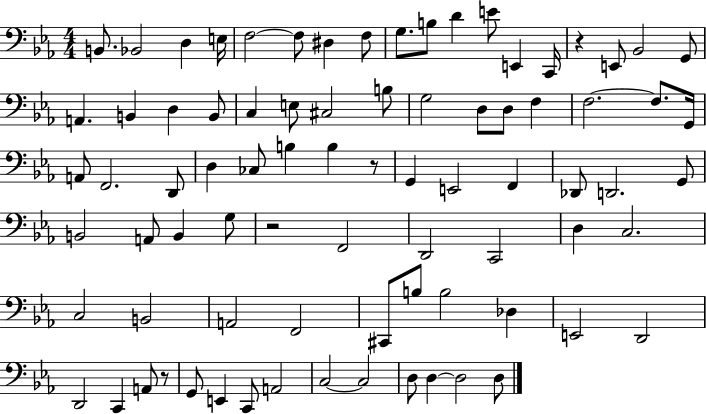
{
  \clef bass
  \numericTimeSignature
  \time 4/4
  \key ees \major
  b,8. bes,2 d4 e16 | f2~ f8 dis4 f8 | g8. b8 d'4 e'8 e,4 c,16 | r4 e,8 bes,2 g,8 | \break a,4. b,4 d4 b,8 | c4 e8 cis2 b8 | g2 d8 d8 f4 | f2.~ f8. g,16 | \break a,8 f,2. d,8 | d4 ces8 b4 b4 r8 | g,4 e,2 f,4 | des,8 d,2. g,8 | \break b,2 a,8 b,4 g8 | r2 f,2 | d,2 c,2 | d4 c2. | \break c2 b,2 | a,2 f,2 | cis,8 b8 b2 des4 | e,2 d,2 | \break d,2 c,4 a,8 r8 | g,8 e,4 c,8 a,2 | c2~ c2 | d8 d4~ d2 d8 | \break \bar "|."
}